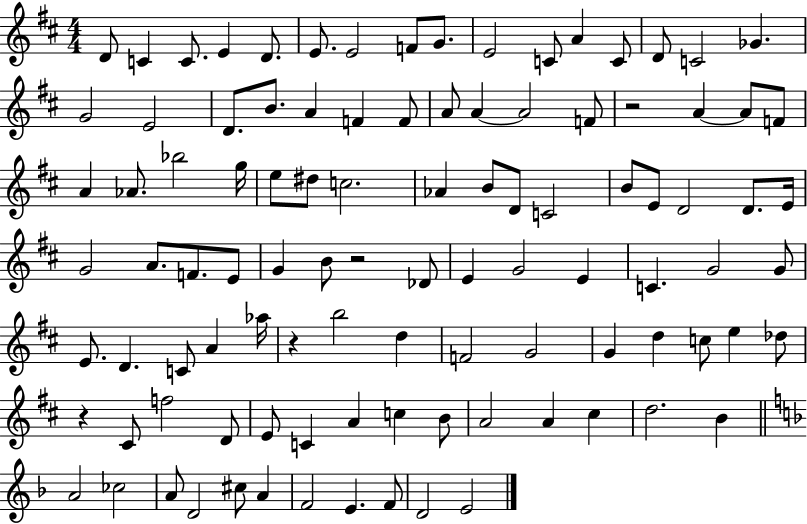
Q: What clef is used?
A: treble